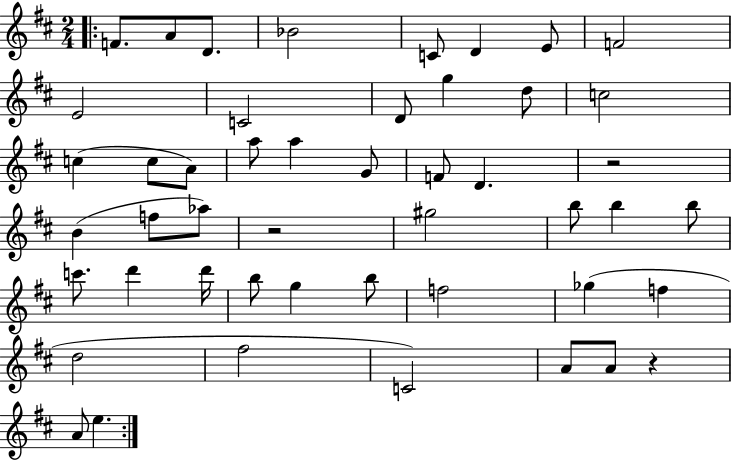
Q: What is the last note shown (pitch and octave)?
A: E5